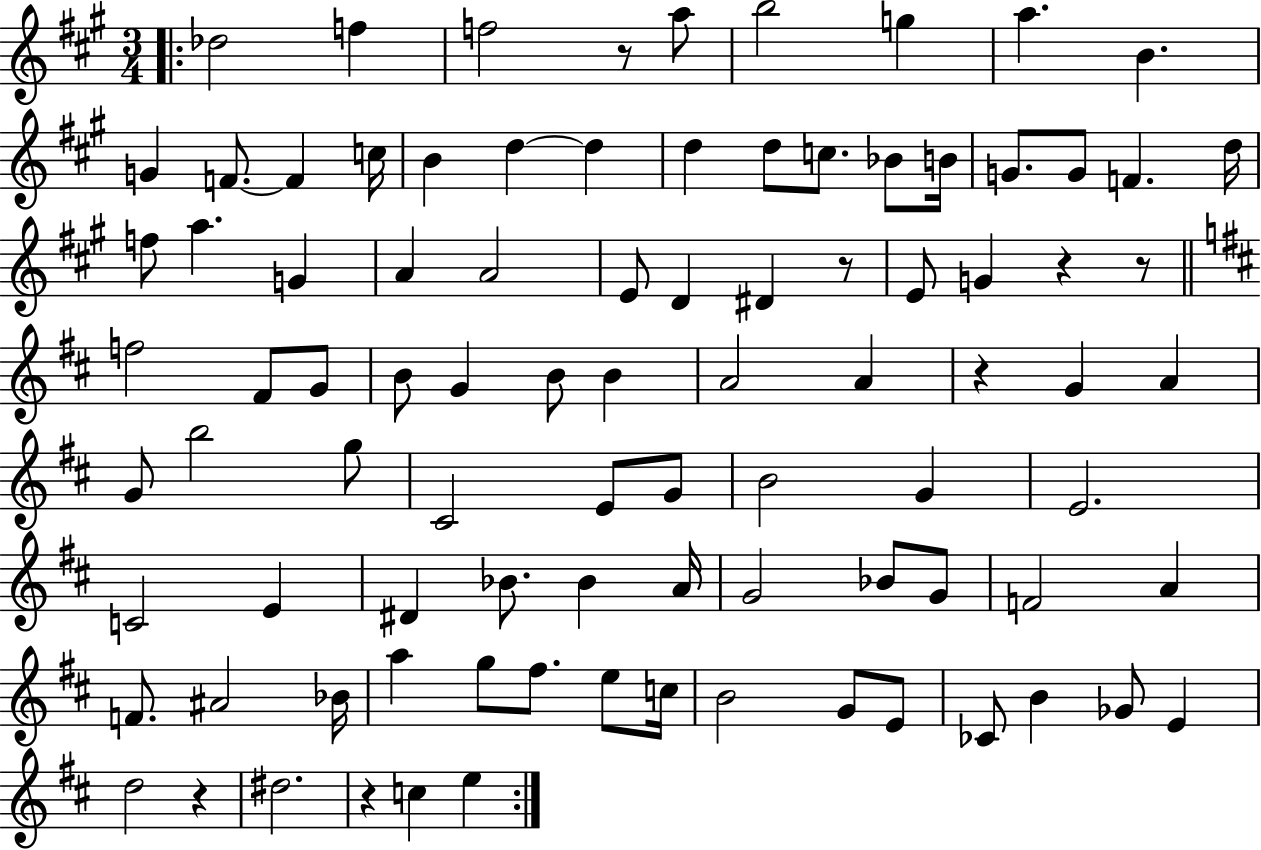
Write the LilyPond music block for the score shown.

{
  \clef treble
  \numericTimeSignature
  \time 3/4
  \key a \major
  \repeat volta 2 { \bar ".|:" des''2 f''4 | f''2 r8 a''8 | b''2 g''4 | a''4. b'4. | \break g'4 f'8.~ f'4 c''16 | b'4 d''4~ d''4 | d''4 d''8 c''8. bes'8 b'16 | g'8. g'8 f'4. d''16 | \break f''8 a''4. g'4 | a'4 a'2 | e'8 d'4 dis'4 r8 | e'8 g'4 r4 r8 | \break \bar "||" \break \key b \minor f''2 fis'8 g'8 | b'8 g'4 b'8 b'4 | a'2 a'4 | r4 g'4 a'4 | \break g'8 b''2 g''8 | cis'2 e'8 g'8 | b'2 g'4 | e'2. | \break c'2 e'4 | dis'4 bes'8. bes'4 a'16 | g'2 bes'8 g'8 | f'2 a'4 | \break f'8. ais'2 bes'16 | a''4 g''8 fis''8. e''8 c''16 | b'2 g'8 e'8 | ces'8 b'4 ges'8 e'4 | \break d''2 r4 | dis''2. | r4 c''4 e''4 | }
}